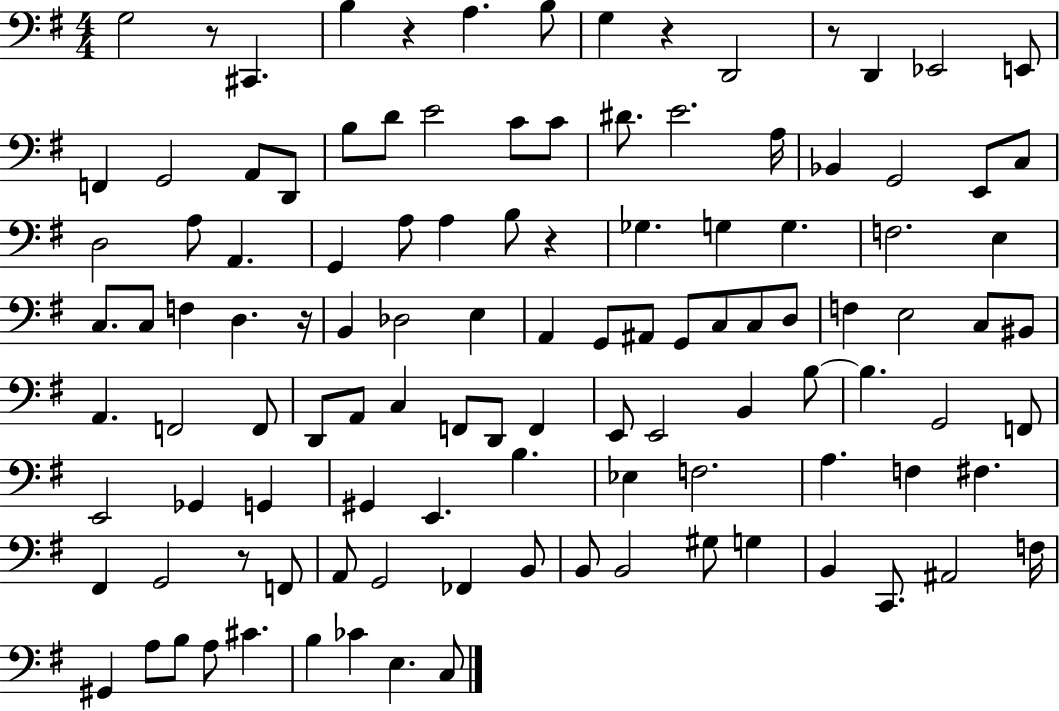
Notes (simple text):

G3/h R/e C#2/q. B3/q R/q A3/q. B3/e G3/q R/q D2/h R/e D2/q Eb2/h E2/e F2/q G2/h A2/e D2/e B3/e D4/e E4/h C4/e C4/e D#4/e. E4/h. A3/s Bb2/q G2/h E2/e C3/e D3/h A3/e A2/q. G2/q A3/e A3/q B3/e R/q Gb3/q. G3/q G3/q. F3/h. E3/q C3/e. C3/e F3/q D3/q. R/s B2/q Db3/h E3/q A2/q G2/e A#2/e G2/e C3/e C3/e D3/e F3/q E3/h C3/e B#2/e A2/q. F2/h F2/e D2/e A2/e C3/q F2/e D2/e F2/q E2/e E2/h B2/q B3/e B3/q. G2/h F2/e E2/h Gb2/q G2/q G#2/q E2/q. B3/q. Eb3/q F3/h. A3/q. F3/q F#3/q. F#2/q G2/h R/e F2/e A2/e G2/h Fb2/q B2/e B2/e B2/h G#3/e G3/q B2/q C2/e. A#2/h F3/s G#2/q A3/e B3/e A3/e C#4/q. B3/q Cb4/q E3/q. C3/e